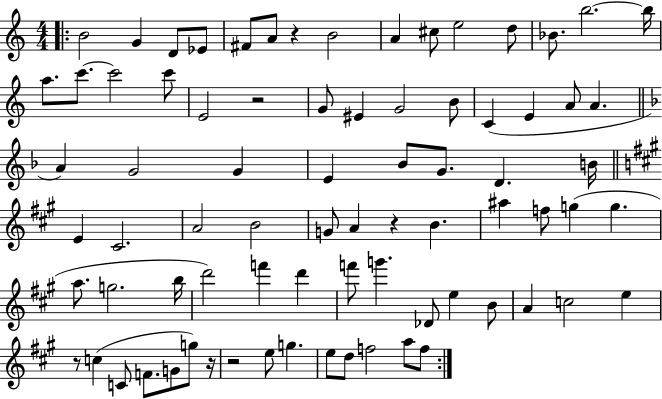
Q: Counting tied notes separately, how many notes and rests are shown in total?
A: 78